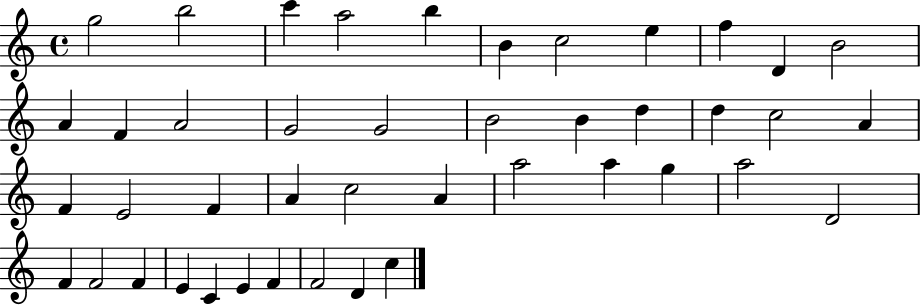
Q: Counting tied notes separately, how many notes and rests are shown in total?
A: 43